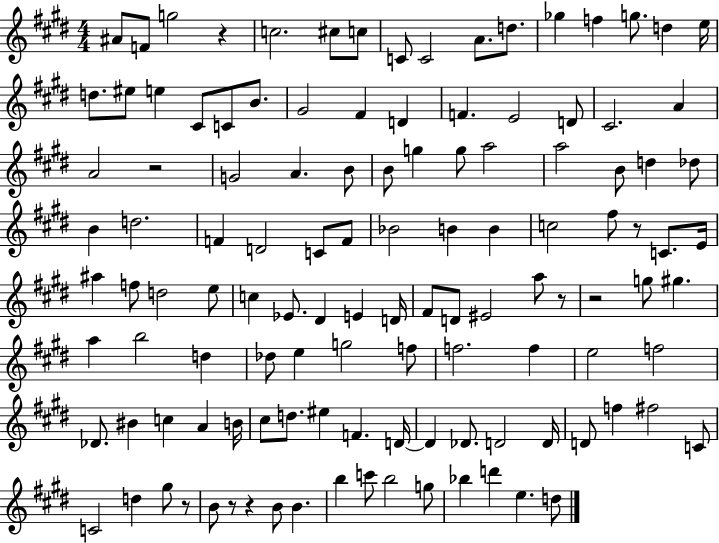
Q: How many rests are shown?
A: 8